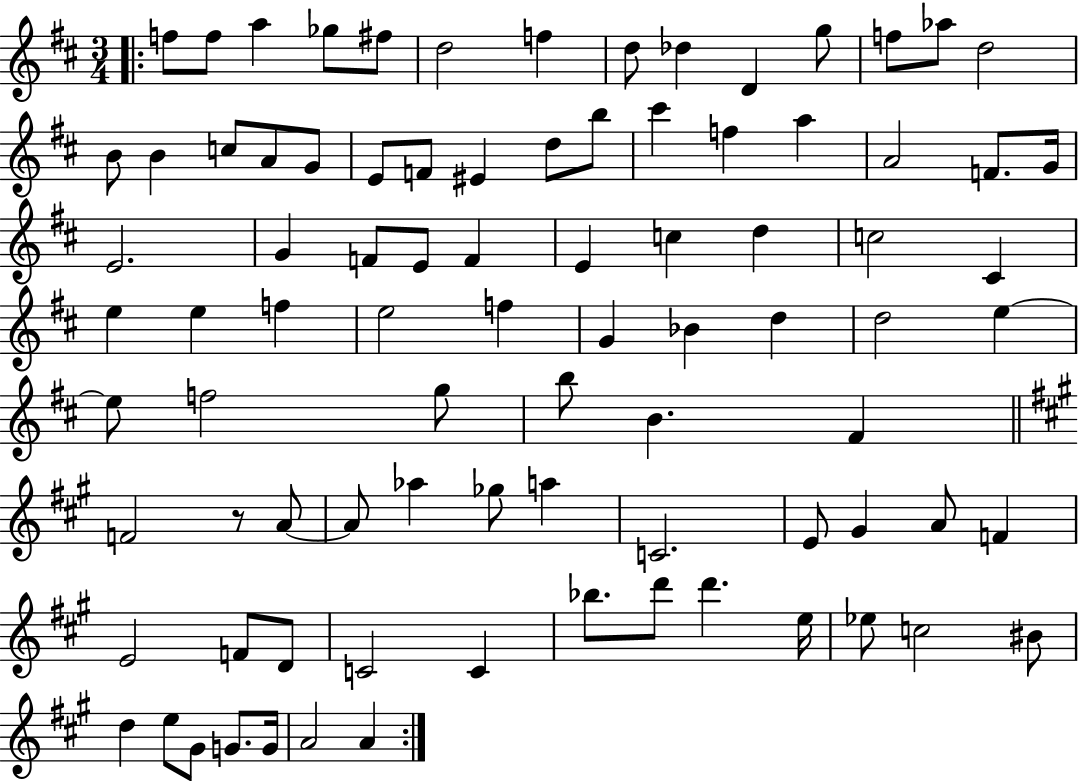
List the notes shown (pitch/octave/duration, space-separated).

F5/e F5/e A5/q Gb5/e F#5/e D5/h F5/q D5/e Db5/q D4/q G5/e F5/e Ab5/e D5/h B4/e B4/q C5/e A4/e G4/e E4/e F4/e E#4/q D5/e B5/e C#6/q F5/q A5/q A4/h F4/e. G4/s E4/h. G4/q F4/e E4/e F4/q E4/q C5/q D5/q C5/h C#4/q E5/q E5/q F5/q E5/h F5/q G4/q Bb4/q D5/q D5/h E5/q E5/e F5/h G5/e B5/e B4/q. F#4/q F4/h R/e A4/e A4/e Ab5/q Gb5/e A5/q C4/h. E4/e G#4/q A4/e F4/q E4/h F4/e D4/e C4/h C4/q Bb5/e. D6/e D6/q. E5/s Eb5/e C5/h B#4/e D5/q E5/e G#4/e G4/e. G4/s A4/h A4/q